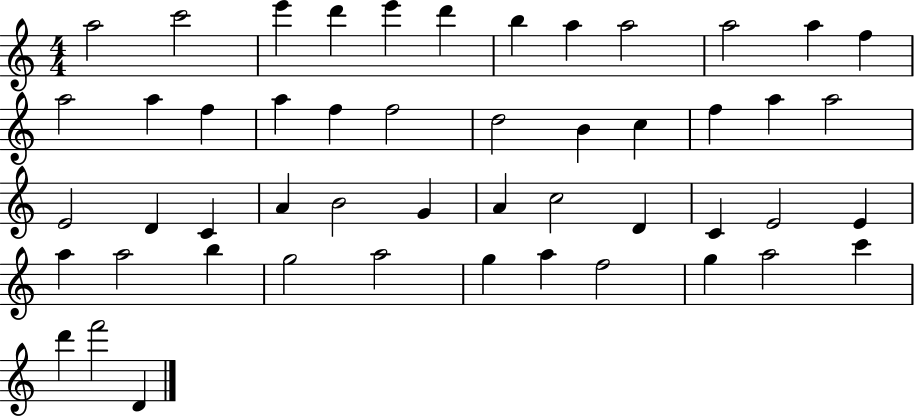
A5/h C6/h E6/q D6/q E6/q D6/q B5/q A5/q A5/h A5/h A5/q F5/q A5/h A5/q F5/q A5/q F5/q F5/h D5/h B4/q C5/q F5/q A5/q A5/h E4/h D4/q C4/q A4/q B4/h G4/q A4/q C5/h D4/q C4/q E4/h E4/q A5/q A5/h B5/q G5/h A5/h G5/q A5/q F5/h G5/q A5/h C6/q D6/q F6/h D4/q